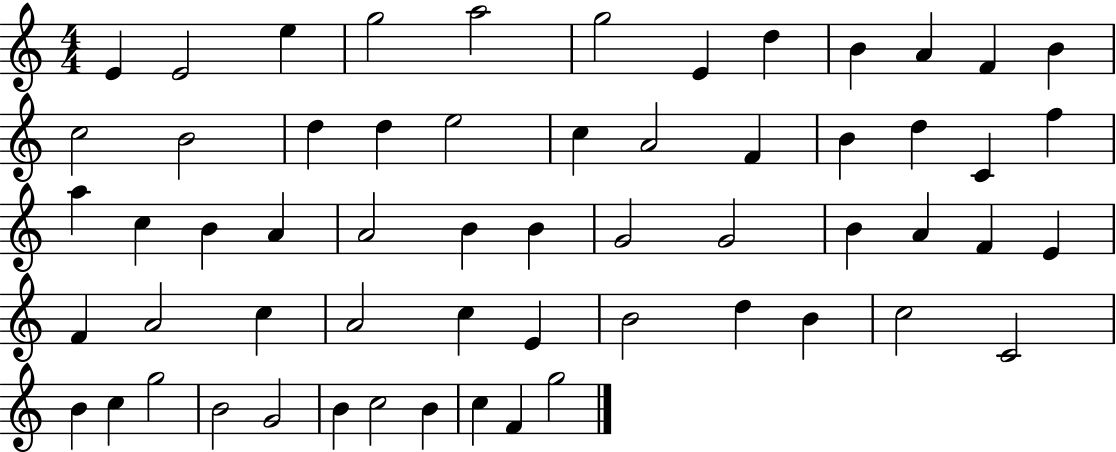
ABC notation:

X:1
T:
M:4/4
L:1/8
K:C
E2 E4 e2 | g4 a4 | g4 E2 d2 | B2 A2 F2 B2 |
c4 B4 | d2 d2 e4 | c2 A4 F2 | B2 d2 C2 f2 |
a2 c2 B2 A2 | A4 B2 B2 | G4 G4 | B2 A2 F2 E2 |
F2 A4 c2 | A4 c2 E2 | B4 d2 B2 | c4 C4 |
B2 c2 g4 | B4 G4 | B2 c4 B2 | c2 F2 g4 |]